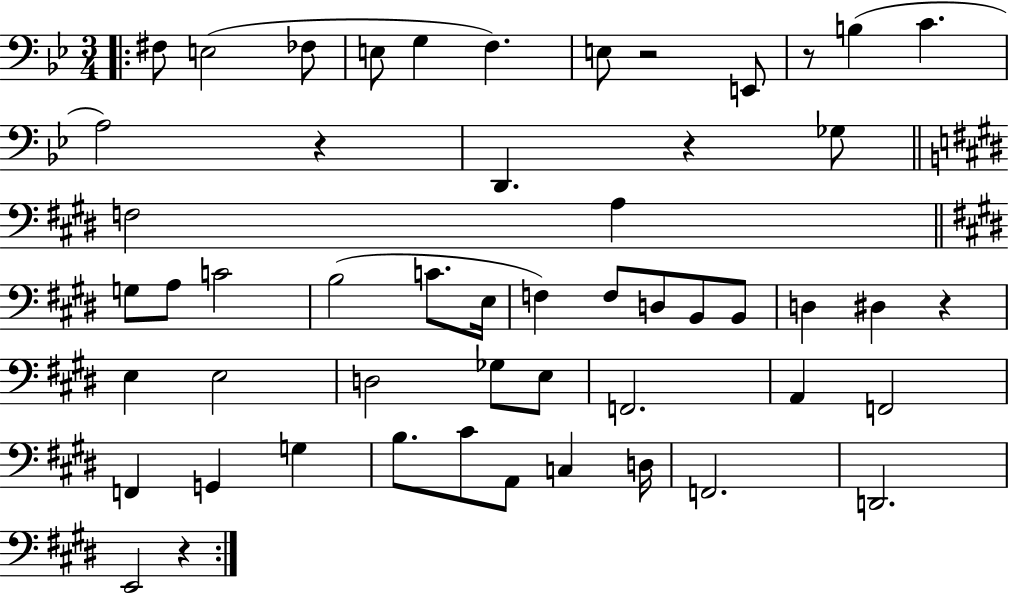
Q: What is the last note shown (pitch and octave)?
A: E2